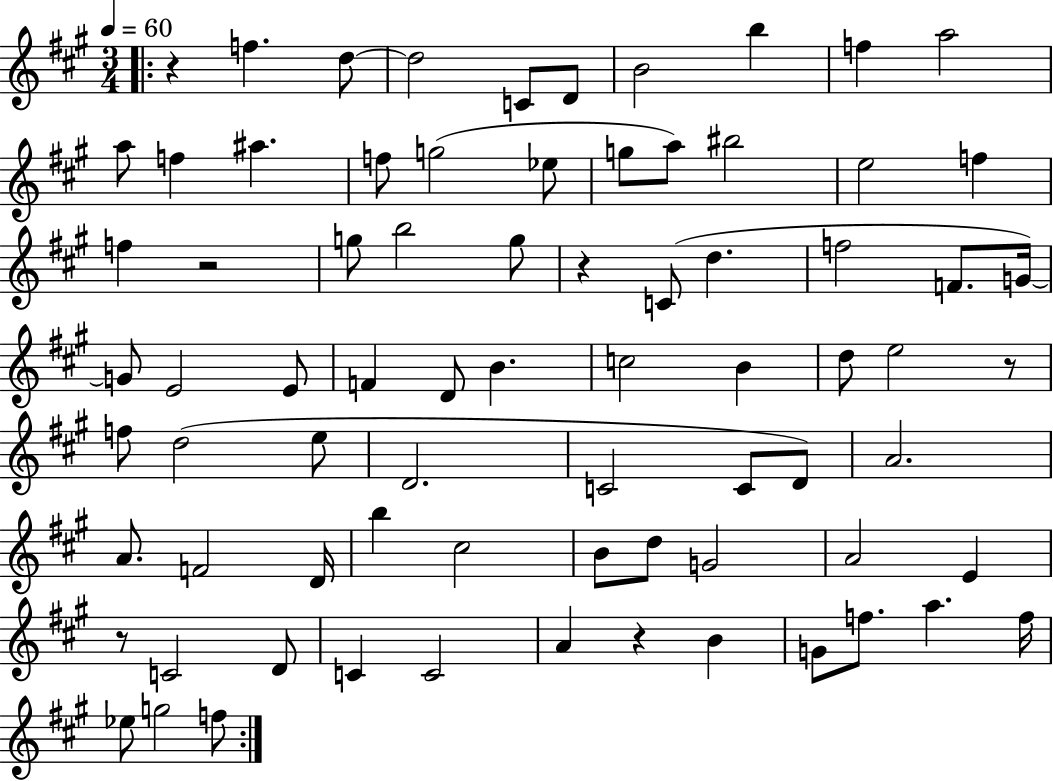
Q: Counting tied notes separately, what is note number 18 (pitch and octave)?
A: B#5